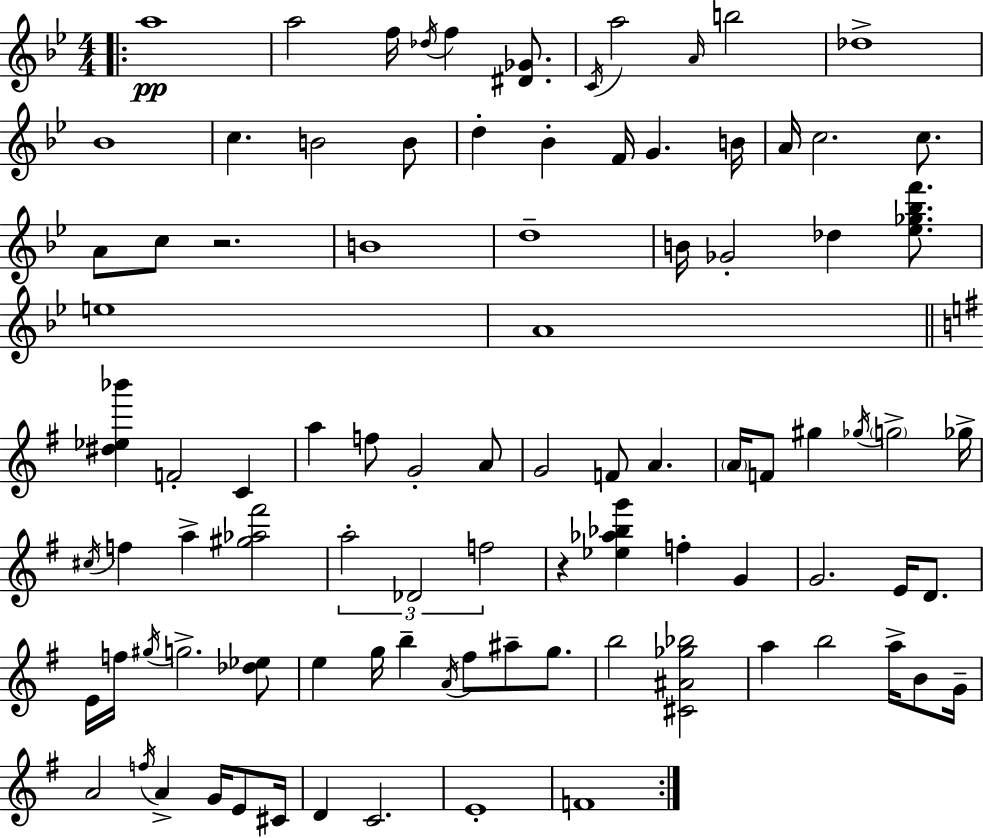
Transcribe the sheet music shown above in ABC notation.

X:1
T:
M:4/4
L:1/8
K:Gm
|: !pp!a8 | a4 f/2 {/_d/2} f2 [^D_G]3/2 | {/C/2} a4 {A/2} =b4 | !accent!_d8 |
B8 | c3 =B4 =B | .d2 .B2 F/2 G3 =B/2 | A/2 c6 c3/2 |
A c z6 | =B8 | !tenuto!d8 | =B/2 ._G4 _d2 [e_g_bf']3/2 |
=e8 | A8 ||
K:Em
[^d_e_b']2 .=F4 C2 | a2 =f .G4 A | G4 =F A3 | A/2 =F ^g2 {/_g/2} !accent!=g4 !accent!_g/2 |
{/^c/2} =f2 !accent!a2 [^g_a^f']4 | (3.a4 _D4 =f4 | z2 [_e_a_bg']2 .=f2 G2 | G6 E/2 D3/2 |
E/2 =f/2 {/^g/2} !accent!=g6 [_d_e] | e2 g/2 !tenuto!b2 {/A/2} f !tenuto!^a g3/2 | b4 [^C^A_g_b]4 | a2 b4 !accent!a/2 B !tenuto!G/2 |
A4 {/=f/2} !accent!A2 G/2 E ^C/2 | D2 C6 | .E8 | =F8 :|